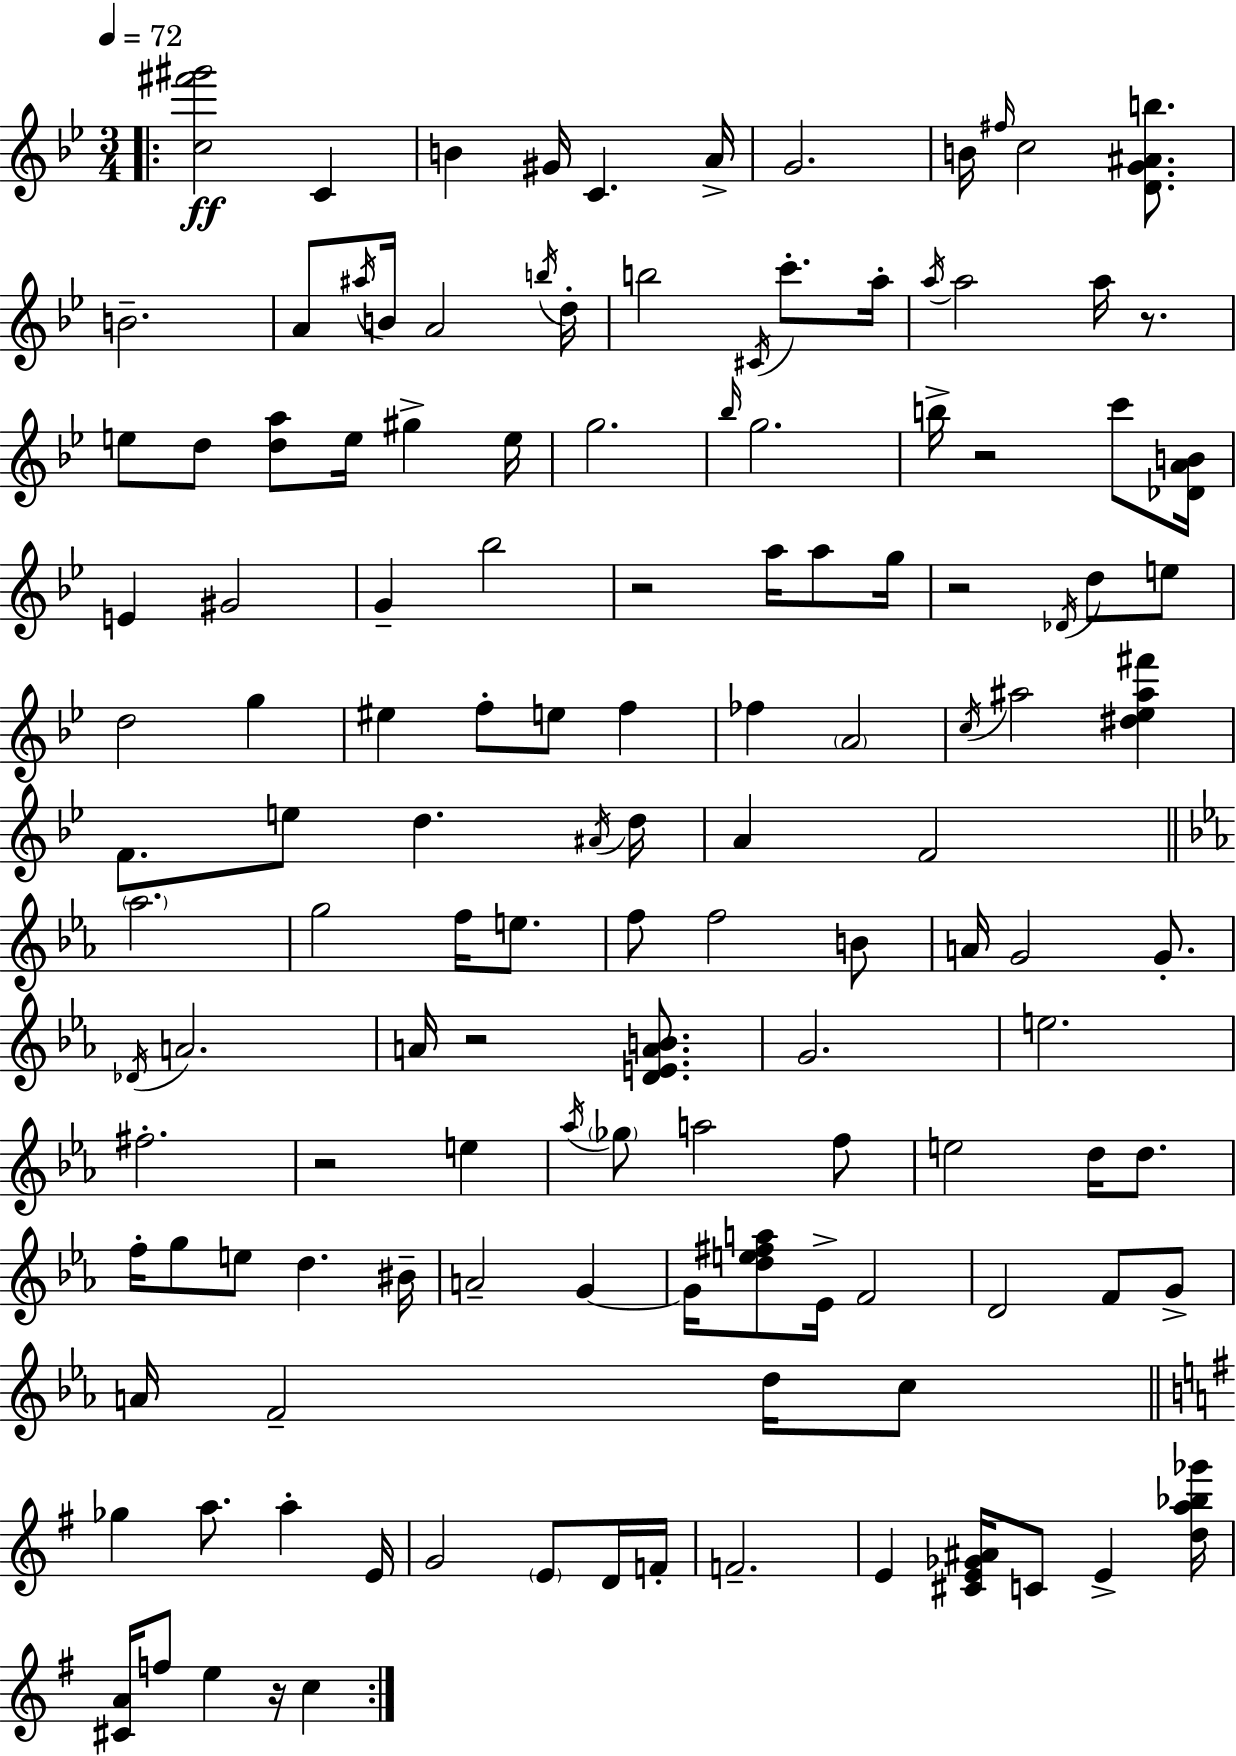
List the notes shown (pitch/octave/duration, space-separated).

[C5,F#6,G#6]/h C4/q B4/q G#4/s C4/q. A4/s G4/h. B4/s {F#5/s} C5/h [D4,G4,A#4,B5]/e. B4/h. A4/e {A#5/s} B4/s A4/h {B5/s} D5/s B5/h {C#4/s} C6/e. A5/s {A5/s} A5/h A5/s R/e. E5/e D5/e [D5,A5]/e E5/s G#5/q E5/s G5/h. {Bb5/s} G5/h. B5/s R/h C6/e [Db4,A4,B4]/s E4/q G#4/h G4/q Bb5/h R/h A5/s A5/e G5/s R/h {Db4/s} D5/e E5/e D5/h G5/q E#5/q F5/e E5/e F5/q Fb5/q A4/h {C5/s} A#5/h [D#5,Eb5,A#5,F#6]/q F4/e. E5/e D5/q. {A#4/s} D5/s A4/q F4/h Ab5/h. G5/h F5/s E5/e. F5/e F5/h B4/e A4/s G4/h G4/e. {Db4/s} A4/h. A4/s R/h [D4,E4,A4,B4]/e. G4/h. E5/h. F#5/h. R/h E5/q {Ab5/s} Gb5/e A5/h F5/e E5/h D5/s D5/e. F5/s G5/e E5/e D5/q. B#4/s A4/h G4/q G4/s [D5,E5,F#5,A5]/e Eb4/s F4/h D4/h F4/e G4/e A4/s F4/h D5/s C5/e Gb5/q A5/e. A5/q E4/s G4/h E4/e D4/s F4/s F4/h. E4/q [C#4,E4,Gb4,A#4]/s C4/e E4/q [D5,A5,Bb5,Gb6]/s [C#4,A4]/s F5/e E5/q R/s C5/q